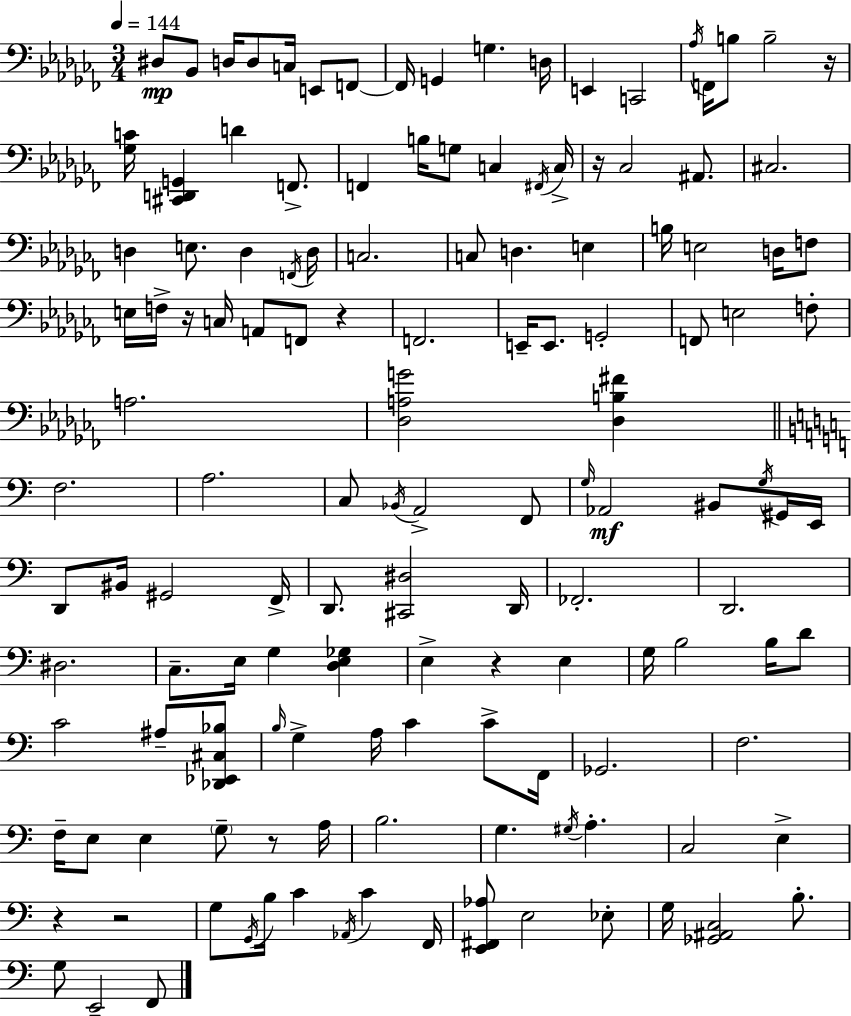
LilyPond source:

{
  \clef bass
  \numericTimeSignature
  \time 3/4
  \key aes \minor
  \tempo 4 = 144
  dis8\mp bes,8 d16 d8 c16 e,8 f,8~ | f,16 g,4 g4. d16 | e,4 c,2 | \acciaccatura { aes16 } f,16 b8 b2-- r16 | \break <ges c'>16 <cis, d, g,>4 d'4 f,8.-> | f,4 b16 g8 c4 \acciaccatura { fis,16 } c16-> | r16 ces2 ais,8. | cis2. | \break d4 e8. d4 \acciaccatura { f,16 } d16 | c2. | c8 d4. e4 | b16 e2 d16 f8 | \break e16 f16-> r16 c16 a,8 f,8 r4 | f,2. | e,16-- e,8. g,2-. | f,8 e2 f8-. | \break a2. | <des a g'>2 <des b fis'>4 | \bar "||" \break \key c \major f2. | a2. | c8 \acciaccatura { bes,16 } a,2-> f,8 | \grace { g16 }\mf aes,2 bis,8 \acciaccatura { g16 } gis,16 e,16 | \break d,8 bis,16 gis,2 f,16-> | d,8. <cis, dis>2 d,16 | fes,2.-. | d,2. | \break dis2. | c8.-- e16 g4 <d e ges>4 | e4-> r4 e4 | g16 b2 b16 d'8 | \break c'2 ais8-- <des, ees, cis bes>8 | \grace { b16 } g4-> a16 c'4 c'8-> f,16 | ges,2. | f2. | \break f16-- e8 e4 \parenthesize g8-- r8 a16 | b2. | g4. \acciaccatura { gis16 } a4.-. | c2 e4-> | \break r4 r2 | g8 \acciaccatura { g,16 } b16 c'4 \acciaccatura { aes,16 } c'4 f,16 | <e, fis, aes>8 e2 ees8-. | g16 <ges, ais, c>2 b8.-. | \break g8 e,2-- f,8 | \bar "|."
}